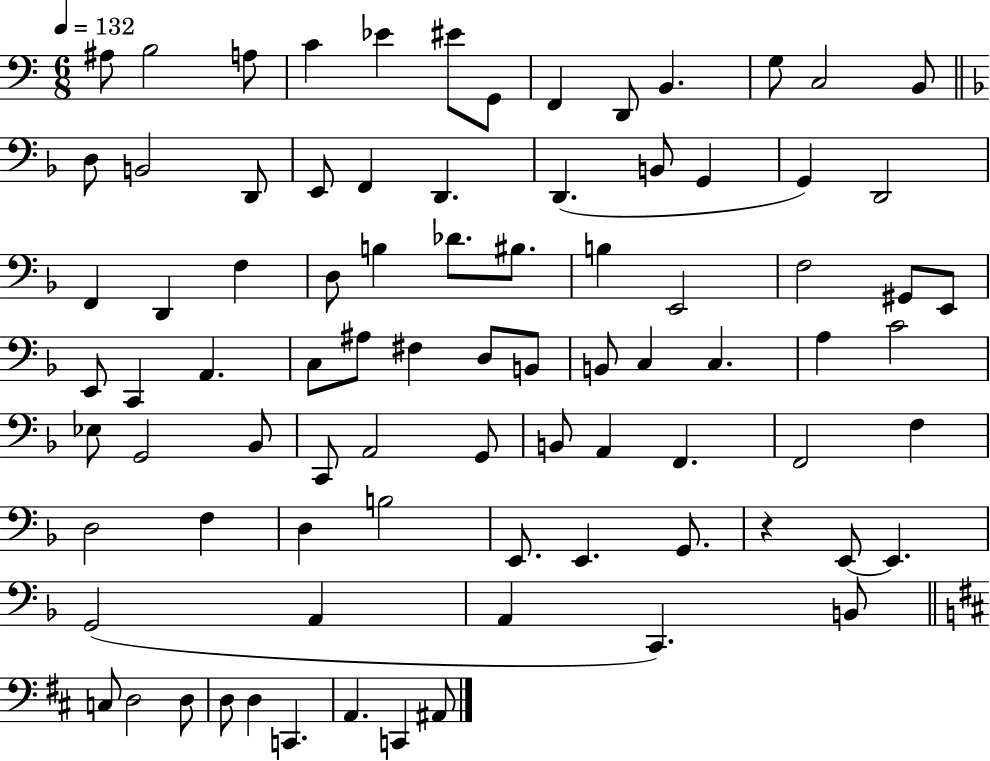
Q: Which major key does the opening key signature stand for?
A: C major